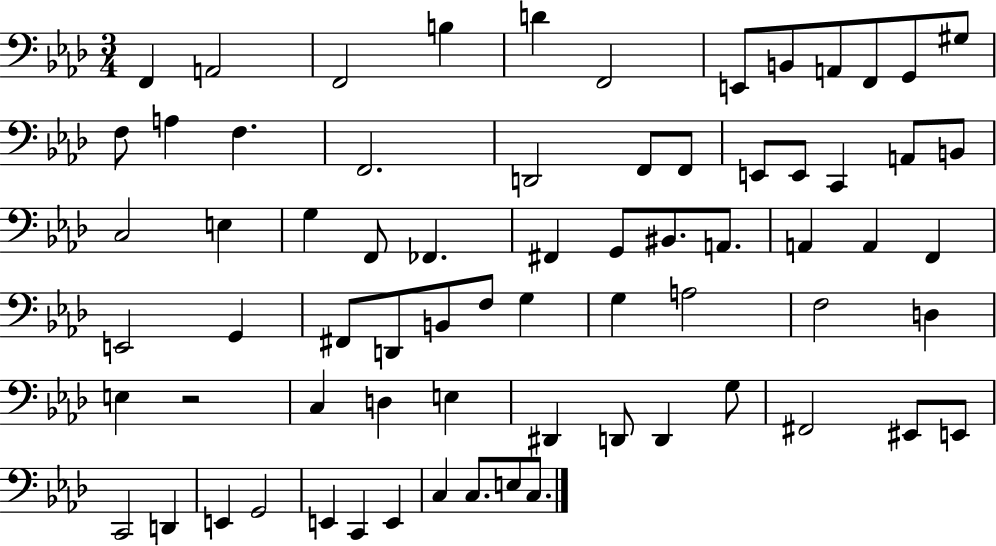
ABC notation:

X:1
T:
M:3/4
L:1/8
K:Ab clef=bass
F,,2 =A,,4 | F,,4 =B,2 | =D2 F,,4 | =E,, =B,, =A,, F,, G,, ^G, |
F, =A,2 F,3 | F,,6 | =D,,4 F,, F,, | =E,, =E,, C,,2 =A,, =B,, |
C,4 =E,2 | G,2 F,, _F,,3 | ^F,,2 G,, ^B,,3/2 =A,,3/2 | =A,,2 =A,,2 F,,2 |
=E,,4 G,,2 | ^F,, =D,, =B,, =F, G,2 | G,2 =A,4 | F,4 =D,2 |
=E,2 z4 | C,2 =D,2 =E,2 | ^D,,2 =D,, =D,,2 G, | ^F,,4 ^E,, =E,, |
C,,4 =D,,2 | =E,,2 G,,4 | =E,,2 C,,2 =E,,2 | C,2 C,3/2 =E, C,3/2 |]